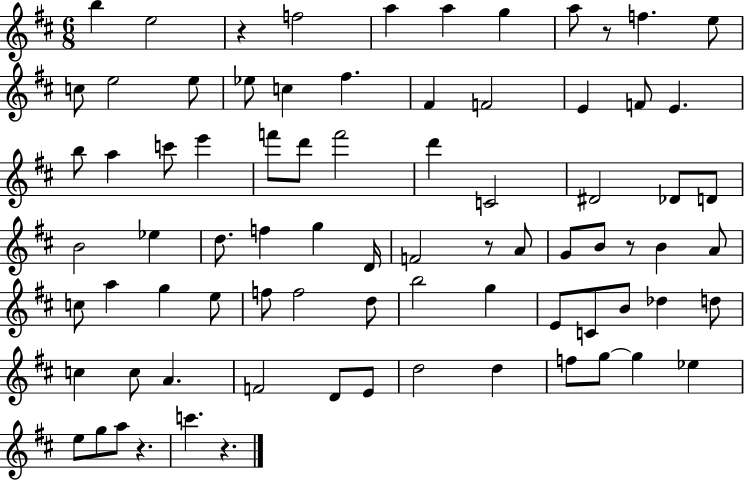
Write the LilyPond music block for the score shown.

{
  \clef treble
  \numericTimeSignature
  \time 6/8
  \key d \major
  b''4 e''2 | r4 f''2 | a''4 a''4 g''4 | a''8 r8 f''4. e''8 | \break c''8 e''2 e''8 | ees''8 c''4 fis''4. | fis'4 f'2 | e'4 f'8 e'4. | \break b''8 a''4 c'''8 e'''4 | f'''8 d'''8 f'''2 | d'''4 c'2 | dis'2 des'8 d'8 | \break b'2 ees''4 | d''8. f''4 g''4 d'16 | f'2 r8 a'8 | g'8 b'8 r8 b'4 a'8 | \break c''8 a''4 g''4 e''8 | f''8 f''2 d''8 | b''2 g''4 | e'8 c'8 b'8 des''4 d''8 | \break c''4 c''8 a'4. | f'2 d'8 e'8 | d''2 d''4 | f''8 g''8~ g''4 ees''4 | \break e''8 g''8 a''8 r4. | c'''4. r4. | \bar "|."
}